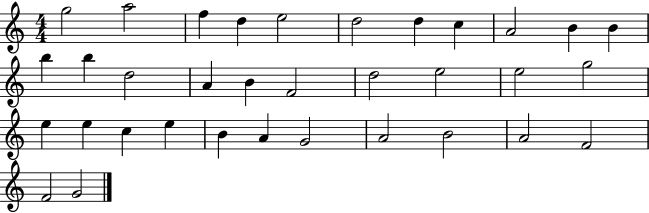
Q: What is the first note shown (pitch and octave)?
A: G5